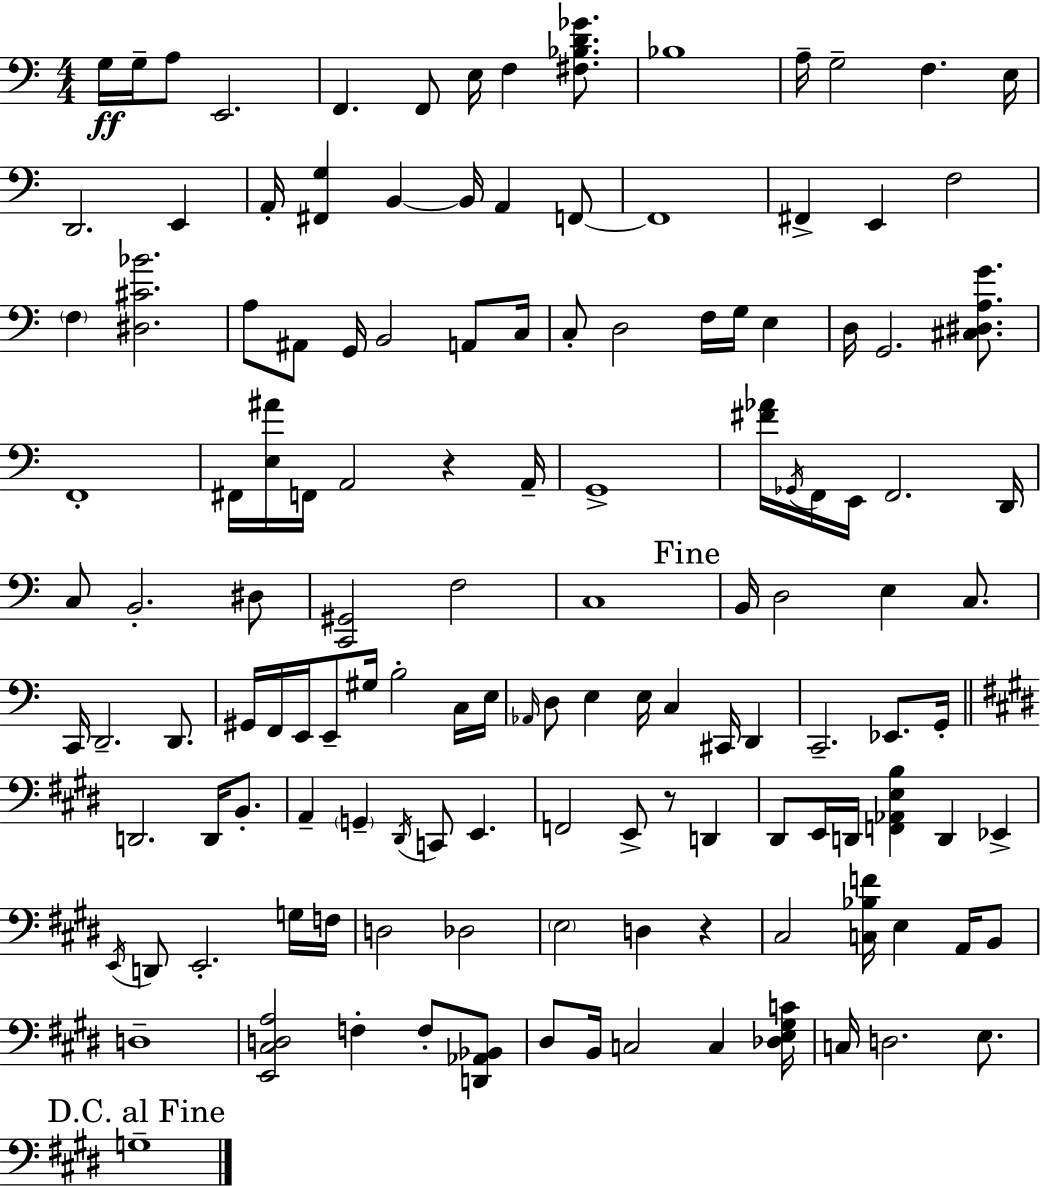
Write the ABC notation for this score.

X:1
T:
M:4/4
L:1/8
K:Am clef=bass
!ff!G,/2 !tenuto!G,/2 A, E,,6 | F,,3 F,, E,/2 F,2 [^F,_B,D_G]3/2 | _B,8 | !tenuto!A,/2 !tenuto!G,4 F,3 E,/2 |
D,,6 E,,2 | .A,,/2 [^F,,G,]2 B,,2- B,,/2 A,,2 =F,,- | F,,8 | !accent!^F,,2 E,,2 =F,4 |
F,2 [^D,^C_B]6 | A, ^A,, G,,/2 B,,4 =A,, C,/2 | .C, D,4 F,/2 G,/2 E,2 | D,/2 G,,6 [^C,^D,A,G]3/2 |
.F,,8 | ^F,,/2 [E,^A]/2 =F,,/2 =A,,4 z2 !tenuto!=A,,/2 | !accent!G,,8 | [^F_A]/2 {/_G,,/2} =F,,/2 E,,/2 =F,,6 D,,/2 |
C, .B,,6 ^D, | [C,,^G,,]4 F,4 | C,8 "^Fine"| B,,/2 D,4 E,2 C,3/2 |
C,,/2 !tenuto!D,,6 D,,3/2 | ^G,,/2 F,,/2 E,,/2 !tenuto!E,, ^G,/2 .B,4 C,/2 E,/2 | {_A,,/2} D, E,2 E,/2 C,2 ^C,,/2 D,,2 | !tenuto!C,,6 _E,,3/2 .G,,/2 ||
K:E clef=bass
=D,,6 =D,,/2 .B,,3/2 | !tenuto!A,,2 !tenuto!=G,,2 {/D,,/2} =C,, E,,3 | =F,,4 !accent!E,, z =D,,2 | D,, E,,/2 =D,,/2 [=F,,_A,,E,B,]2 =D,,2 !accent!_E,,2 |
{/E,,/2} =D,, .E,,6 =G,/2 =F,/2 | =D,4 _D,4 | E,4 =D,2 z2 | C,4 [=C,_B,=F]/2 E,2 A,,/2 =B,, |
!tenuto!=D,8 | [E,,C,=D,A,]4 .=F,2 .=F, [=D,,_A,,_B,,] | D, B,,/2 =C,4 =C,2 [_D,E,G,=C]/2 | =C,/2 =D,6 E,3/2 |
!tenuto!=G,8 "^D.C. al Fine"|]